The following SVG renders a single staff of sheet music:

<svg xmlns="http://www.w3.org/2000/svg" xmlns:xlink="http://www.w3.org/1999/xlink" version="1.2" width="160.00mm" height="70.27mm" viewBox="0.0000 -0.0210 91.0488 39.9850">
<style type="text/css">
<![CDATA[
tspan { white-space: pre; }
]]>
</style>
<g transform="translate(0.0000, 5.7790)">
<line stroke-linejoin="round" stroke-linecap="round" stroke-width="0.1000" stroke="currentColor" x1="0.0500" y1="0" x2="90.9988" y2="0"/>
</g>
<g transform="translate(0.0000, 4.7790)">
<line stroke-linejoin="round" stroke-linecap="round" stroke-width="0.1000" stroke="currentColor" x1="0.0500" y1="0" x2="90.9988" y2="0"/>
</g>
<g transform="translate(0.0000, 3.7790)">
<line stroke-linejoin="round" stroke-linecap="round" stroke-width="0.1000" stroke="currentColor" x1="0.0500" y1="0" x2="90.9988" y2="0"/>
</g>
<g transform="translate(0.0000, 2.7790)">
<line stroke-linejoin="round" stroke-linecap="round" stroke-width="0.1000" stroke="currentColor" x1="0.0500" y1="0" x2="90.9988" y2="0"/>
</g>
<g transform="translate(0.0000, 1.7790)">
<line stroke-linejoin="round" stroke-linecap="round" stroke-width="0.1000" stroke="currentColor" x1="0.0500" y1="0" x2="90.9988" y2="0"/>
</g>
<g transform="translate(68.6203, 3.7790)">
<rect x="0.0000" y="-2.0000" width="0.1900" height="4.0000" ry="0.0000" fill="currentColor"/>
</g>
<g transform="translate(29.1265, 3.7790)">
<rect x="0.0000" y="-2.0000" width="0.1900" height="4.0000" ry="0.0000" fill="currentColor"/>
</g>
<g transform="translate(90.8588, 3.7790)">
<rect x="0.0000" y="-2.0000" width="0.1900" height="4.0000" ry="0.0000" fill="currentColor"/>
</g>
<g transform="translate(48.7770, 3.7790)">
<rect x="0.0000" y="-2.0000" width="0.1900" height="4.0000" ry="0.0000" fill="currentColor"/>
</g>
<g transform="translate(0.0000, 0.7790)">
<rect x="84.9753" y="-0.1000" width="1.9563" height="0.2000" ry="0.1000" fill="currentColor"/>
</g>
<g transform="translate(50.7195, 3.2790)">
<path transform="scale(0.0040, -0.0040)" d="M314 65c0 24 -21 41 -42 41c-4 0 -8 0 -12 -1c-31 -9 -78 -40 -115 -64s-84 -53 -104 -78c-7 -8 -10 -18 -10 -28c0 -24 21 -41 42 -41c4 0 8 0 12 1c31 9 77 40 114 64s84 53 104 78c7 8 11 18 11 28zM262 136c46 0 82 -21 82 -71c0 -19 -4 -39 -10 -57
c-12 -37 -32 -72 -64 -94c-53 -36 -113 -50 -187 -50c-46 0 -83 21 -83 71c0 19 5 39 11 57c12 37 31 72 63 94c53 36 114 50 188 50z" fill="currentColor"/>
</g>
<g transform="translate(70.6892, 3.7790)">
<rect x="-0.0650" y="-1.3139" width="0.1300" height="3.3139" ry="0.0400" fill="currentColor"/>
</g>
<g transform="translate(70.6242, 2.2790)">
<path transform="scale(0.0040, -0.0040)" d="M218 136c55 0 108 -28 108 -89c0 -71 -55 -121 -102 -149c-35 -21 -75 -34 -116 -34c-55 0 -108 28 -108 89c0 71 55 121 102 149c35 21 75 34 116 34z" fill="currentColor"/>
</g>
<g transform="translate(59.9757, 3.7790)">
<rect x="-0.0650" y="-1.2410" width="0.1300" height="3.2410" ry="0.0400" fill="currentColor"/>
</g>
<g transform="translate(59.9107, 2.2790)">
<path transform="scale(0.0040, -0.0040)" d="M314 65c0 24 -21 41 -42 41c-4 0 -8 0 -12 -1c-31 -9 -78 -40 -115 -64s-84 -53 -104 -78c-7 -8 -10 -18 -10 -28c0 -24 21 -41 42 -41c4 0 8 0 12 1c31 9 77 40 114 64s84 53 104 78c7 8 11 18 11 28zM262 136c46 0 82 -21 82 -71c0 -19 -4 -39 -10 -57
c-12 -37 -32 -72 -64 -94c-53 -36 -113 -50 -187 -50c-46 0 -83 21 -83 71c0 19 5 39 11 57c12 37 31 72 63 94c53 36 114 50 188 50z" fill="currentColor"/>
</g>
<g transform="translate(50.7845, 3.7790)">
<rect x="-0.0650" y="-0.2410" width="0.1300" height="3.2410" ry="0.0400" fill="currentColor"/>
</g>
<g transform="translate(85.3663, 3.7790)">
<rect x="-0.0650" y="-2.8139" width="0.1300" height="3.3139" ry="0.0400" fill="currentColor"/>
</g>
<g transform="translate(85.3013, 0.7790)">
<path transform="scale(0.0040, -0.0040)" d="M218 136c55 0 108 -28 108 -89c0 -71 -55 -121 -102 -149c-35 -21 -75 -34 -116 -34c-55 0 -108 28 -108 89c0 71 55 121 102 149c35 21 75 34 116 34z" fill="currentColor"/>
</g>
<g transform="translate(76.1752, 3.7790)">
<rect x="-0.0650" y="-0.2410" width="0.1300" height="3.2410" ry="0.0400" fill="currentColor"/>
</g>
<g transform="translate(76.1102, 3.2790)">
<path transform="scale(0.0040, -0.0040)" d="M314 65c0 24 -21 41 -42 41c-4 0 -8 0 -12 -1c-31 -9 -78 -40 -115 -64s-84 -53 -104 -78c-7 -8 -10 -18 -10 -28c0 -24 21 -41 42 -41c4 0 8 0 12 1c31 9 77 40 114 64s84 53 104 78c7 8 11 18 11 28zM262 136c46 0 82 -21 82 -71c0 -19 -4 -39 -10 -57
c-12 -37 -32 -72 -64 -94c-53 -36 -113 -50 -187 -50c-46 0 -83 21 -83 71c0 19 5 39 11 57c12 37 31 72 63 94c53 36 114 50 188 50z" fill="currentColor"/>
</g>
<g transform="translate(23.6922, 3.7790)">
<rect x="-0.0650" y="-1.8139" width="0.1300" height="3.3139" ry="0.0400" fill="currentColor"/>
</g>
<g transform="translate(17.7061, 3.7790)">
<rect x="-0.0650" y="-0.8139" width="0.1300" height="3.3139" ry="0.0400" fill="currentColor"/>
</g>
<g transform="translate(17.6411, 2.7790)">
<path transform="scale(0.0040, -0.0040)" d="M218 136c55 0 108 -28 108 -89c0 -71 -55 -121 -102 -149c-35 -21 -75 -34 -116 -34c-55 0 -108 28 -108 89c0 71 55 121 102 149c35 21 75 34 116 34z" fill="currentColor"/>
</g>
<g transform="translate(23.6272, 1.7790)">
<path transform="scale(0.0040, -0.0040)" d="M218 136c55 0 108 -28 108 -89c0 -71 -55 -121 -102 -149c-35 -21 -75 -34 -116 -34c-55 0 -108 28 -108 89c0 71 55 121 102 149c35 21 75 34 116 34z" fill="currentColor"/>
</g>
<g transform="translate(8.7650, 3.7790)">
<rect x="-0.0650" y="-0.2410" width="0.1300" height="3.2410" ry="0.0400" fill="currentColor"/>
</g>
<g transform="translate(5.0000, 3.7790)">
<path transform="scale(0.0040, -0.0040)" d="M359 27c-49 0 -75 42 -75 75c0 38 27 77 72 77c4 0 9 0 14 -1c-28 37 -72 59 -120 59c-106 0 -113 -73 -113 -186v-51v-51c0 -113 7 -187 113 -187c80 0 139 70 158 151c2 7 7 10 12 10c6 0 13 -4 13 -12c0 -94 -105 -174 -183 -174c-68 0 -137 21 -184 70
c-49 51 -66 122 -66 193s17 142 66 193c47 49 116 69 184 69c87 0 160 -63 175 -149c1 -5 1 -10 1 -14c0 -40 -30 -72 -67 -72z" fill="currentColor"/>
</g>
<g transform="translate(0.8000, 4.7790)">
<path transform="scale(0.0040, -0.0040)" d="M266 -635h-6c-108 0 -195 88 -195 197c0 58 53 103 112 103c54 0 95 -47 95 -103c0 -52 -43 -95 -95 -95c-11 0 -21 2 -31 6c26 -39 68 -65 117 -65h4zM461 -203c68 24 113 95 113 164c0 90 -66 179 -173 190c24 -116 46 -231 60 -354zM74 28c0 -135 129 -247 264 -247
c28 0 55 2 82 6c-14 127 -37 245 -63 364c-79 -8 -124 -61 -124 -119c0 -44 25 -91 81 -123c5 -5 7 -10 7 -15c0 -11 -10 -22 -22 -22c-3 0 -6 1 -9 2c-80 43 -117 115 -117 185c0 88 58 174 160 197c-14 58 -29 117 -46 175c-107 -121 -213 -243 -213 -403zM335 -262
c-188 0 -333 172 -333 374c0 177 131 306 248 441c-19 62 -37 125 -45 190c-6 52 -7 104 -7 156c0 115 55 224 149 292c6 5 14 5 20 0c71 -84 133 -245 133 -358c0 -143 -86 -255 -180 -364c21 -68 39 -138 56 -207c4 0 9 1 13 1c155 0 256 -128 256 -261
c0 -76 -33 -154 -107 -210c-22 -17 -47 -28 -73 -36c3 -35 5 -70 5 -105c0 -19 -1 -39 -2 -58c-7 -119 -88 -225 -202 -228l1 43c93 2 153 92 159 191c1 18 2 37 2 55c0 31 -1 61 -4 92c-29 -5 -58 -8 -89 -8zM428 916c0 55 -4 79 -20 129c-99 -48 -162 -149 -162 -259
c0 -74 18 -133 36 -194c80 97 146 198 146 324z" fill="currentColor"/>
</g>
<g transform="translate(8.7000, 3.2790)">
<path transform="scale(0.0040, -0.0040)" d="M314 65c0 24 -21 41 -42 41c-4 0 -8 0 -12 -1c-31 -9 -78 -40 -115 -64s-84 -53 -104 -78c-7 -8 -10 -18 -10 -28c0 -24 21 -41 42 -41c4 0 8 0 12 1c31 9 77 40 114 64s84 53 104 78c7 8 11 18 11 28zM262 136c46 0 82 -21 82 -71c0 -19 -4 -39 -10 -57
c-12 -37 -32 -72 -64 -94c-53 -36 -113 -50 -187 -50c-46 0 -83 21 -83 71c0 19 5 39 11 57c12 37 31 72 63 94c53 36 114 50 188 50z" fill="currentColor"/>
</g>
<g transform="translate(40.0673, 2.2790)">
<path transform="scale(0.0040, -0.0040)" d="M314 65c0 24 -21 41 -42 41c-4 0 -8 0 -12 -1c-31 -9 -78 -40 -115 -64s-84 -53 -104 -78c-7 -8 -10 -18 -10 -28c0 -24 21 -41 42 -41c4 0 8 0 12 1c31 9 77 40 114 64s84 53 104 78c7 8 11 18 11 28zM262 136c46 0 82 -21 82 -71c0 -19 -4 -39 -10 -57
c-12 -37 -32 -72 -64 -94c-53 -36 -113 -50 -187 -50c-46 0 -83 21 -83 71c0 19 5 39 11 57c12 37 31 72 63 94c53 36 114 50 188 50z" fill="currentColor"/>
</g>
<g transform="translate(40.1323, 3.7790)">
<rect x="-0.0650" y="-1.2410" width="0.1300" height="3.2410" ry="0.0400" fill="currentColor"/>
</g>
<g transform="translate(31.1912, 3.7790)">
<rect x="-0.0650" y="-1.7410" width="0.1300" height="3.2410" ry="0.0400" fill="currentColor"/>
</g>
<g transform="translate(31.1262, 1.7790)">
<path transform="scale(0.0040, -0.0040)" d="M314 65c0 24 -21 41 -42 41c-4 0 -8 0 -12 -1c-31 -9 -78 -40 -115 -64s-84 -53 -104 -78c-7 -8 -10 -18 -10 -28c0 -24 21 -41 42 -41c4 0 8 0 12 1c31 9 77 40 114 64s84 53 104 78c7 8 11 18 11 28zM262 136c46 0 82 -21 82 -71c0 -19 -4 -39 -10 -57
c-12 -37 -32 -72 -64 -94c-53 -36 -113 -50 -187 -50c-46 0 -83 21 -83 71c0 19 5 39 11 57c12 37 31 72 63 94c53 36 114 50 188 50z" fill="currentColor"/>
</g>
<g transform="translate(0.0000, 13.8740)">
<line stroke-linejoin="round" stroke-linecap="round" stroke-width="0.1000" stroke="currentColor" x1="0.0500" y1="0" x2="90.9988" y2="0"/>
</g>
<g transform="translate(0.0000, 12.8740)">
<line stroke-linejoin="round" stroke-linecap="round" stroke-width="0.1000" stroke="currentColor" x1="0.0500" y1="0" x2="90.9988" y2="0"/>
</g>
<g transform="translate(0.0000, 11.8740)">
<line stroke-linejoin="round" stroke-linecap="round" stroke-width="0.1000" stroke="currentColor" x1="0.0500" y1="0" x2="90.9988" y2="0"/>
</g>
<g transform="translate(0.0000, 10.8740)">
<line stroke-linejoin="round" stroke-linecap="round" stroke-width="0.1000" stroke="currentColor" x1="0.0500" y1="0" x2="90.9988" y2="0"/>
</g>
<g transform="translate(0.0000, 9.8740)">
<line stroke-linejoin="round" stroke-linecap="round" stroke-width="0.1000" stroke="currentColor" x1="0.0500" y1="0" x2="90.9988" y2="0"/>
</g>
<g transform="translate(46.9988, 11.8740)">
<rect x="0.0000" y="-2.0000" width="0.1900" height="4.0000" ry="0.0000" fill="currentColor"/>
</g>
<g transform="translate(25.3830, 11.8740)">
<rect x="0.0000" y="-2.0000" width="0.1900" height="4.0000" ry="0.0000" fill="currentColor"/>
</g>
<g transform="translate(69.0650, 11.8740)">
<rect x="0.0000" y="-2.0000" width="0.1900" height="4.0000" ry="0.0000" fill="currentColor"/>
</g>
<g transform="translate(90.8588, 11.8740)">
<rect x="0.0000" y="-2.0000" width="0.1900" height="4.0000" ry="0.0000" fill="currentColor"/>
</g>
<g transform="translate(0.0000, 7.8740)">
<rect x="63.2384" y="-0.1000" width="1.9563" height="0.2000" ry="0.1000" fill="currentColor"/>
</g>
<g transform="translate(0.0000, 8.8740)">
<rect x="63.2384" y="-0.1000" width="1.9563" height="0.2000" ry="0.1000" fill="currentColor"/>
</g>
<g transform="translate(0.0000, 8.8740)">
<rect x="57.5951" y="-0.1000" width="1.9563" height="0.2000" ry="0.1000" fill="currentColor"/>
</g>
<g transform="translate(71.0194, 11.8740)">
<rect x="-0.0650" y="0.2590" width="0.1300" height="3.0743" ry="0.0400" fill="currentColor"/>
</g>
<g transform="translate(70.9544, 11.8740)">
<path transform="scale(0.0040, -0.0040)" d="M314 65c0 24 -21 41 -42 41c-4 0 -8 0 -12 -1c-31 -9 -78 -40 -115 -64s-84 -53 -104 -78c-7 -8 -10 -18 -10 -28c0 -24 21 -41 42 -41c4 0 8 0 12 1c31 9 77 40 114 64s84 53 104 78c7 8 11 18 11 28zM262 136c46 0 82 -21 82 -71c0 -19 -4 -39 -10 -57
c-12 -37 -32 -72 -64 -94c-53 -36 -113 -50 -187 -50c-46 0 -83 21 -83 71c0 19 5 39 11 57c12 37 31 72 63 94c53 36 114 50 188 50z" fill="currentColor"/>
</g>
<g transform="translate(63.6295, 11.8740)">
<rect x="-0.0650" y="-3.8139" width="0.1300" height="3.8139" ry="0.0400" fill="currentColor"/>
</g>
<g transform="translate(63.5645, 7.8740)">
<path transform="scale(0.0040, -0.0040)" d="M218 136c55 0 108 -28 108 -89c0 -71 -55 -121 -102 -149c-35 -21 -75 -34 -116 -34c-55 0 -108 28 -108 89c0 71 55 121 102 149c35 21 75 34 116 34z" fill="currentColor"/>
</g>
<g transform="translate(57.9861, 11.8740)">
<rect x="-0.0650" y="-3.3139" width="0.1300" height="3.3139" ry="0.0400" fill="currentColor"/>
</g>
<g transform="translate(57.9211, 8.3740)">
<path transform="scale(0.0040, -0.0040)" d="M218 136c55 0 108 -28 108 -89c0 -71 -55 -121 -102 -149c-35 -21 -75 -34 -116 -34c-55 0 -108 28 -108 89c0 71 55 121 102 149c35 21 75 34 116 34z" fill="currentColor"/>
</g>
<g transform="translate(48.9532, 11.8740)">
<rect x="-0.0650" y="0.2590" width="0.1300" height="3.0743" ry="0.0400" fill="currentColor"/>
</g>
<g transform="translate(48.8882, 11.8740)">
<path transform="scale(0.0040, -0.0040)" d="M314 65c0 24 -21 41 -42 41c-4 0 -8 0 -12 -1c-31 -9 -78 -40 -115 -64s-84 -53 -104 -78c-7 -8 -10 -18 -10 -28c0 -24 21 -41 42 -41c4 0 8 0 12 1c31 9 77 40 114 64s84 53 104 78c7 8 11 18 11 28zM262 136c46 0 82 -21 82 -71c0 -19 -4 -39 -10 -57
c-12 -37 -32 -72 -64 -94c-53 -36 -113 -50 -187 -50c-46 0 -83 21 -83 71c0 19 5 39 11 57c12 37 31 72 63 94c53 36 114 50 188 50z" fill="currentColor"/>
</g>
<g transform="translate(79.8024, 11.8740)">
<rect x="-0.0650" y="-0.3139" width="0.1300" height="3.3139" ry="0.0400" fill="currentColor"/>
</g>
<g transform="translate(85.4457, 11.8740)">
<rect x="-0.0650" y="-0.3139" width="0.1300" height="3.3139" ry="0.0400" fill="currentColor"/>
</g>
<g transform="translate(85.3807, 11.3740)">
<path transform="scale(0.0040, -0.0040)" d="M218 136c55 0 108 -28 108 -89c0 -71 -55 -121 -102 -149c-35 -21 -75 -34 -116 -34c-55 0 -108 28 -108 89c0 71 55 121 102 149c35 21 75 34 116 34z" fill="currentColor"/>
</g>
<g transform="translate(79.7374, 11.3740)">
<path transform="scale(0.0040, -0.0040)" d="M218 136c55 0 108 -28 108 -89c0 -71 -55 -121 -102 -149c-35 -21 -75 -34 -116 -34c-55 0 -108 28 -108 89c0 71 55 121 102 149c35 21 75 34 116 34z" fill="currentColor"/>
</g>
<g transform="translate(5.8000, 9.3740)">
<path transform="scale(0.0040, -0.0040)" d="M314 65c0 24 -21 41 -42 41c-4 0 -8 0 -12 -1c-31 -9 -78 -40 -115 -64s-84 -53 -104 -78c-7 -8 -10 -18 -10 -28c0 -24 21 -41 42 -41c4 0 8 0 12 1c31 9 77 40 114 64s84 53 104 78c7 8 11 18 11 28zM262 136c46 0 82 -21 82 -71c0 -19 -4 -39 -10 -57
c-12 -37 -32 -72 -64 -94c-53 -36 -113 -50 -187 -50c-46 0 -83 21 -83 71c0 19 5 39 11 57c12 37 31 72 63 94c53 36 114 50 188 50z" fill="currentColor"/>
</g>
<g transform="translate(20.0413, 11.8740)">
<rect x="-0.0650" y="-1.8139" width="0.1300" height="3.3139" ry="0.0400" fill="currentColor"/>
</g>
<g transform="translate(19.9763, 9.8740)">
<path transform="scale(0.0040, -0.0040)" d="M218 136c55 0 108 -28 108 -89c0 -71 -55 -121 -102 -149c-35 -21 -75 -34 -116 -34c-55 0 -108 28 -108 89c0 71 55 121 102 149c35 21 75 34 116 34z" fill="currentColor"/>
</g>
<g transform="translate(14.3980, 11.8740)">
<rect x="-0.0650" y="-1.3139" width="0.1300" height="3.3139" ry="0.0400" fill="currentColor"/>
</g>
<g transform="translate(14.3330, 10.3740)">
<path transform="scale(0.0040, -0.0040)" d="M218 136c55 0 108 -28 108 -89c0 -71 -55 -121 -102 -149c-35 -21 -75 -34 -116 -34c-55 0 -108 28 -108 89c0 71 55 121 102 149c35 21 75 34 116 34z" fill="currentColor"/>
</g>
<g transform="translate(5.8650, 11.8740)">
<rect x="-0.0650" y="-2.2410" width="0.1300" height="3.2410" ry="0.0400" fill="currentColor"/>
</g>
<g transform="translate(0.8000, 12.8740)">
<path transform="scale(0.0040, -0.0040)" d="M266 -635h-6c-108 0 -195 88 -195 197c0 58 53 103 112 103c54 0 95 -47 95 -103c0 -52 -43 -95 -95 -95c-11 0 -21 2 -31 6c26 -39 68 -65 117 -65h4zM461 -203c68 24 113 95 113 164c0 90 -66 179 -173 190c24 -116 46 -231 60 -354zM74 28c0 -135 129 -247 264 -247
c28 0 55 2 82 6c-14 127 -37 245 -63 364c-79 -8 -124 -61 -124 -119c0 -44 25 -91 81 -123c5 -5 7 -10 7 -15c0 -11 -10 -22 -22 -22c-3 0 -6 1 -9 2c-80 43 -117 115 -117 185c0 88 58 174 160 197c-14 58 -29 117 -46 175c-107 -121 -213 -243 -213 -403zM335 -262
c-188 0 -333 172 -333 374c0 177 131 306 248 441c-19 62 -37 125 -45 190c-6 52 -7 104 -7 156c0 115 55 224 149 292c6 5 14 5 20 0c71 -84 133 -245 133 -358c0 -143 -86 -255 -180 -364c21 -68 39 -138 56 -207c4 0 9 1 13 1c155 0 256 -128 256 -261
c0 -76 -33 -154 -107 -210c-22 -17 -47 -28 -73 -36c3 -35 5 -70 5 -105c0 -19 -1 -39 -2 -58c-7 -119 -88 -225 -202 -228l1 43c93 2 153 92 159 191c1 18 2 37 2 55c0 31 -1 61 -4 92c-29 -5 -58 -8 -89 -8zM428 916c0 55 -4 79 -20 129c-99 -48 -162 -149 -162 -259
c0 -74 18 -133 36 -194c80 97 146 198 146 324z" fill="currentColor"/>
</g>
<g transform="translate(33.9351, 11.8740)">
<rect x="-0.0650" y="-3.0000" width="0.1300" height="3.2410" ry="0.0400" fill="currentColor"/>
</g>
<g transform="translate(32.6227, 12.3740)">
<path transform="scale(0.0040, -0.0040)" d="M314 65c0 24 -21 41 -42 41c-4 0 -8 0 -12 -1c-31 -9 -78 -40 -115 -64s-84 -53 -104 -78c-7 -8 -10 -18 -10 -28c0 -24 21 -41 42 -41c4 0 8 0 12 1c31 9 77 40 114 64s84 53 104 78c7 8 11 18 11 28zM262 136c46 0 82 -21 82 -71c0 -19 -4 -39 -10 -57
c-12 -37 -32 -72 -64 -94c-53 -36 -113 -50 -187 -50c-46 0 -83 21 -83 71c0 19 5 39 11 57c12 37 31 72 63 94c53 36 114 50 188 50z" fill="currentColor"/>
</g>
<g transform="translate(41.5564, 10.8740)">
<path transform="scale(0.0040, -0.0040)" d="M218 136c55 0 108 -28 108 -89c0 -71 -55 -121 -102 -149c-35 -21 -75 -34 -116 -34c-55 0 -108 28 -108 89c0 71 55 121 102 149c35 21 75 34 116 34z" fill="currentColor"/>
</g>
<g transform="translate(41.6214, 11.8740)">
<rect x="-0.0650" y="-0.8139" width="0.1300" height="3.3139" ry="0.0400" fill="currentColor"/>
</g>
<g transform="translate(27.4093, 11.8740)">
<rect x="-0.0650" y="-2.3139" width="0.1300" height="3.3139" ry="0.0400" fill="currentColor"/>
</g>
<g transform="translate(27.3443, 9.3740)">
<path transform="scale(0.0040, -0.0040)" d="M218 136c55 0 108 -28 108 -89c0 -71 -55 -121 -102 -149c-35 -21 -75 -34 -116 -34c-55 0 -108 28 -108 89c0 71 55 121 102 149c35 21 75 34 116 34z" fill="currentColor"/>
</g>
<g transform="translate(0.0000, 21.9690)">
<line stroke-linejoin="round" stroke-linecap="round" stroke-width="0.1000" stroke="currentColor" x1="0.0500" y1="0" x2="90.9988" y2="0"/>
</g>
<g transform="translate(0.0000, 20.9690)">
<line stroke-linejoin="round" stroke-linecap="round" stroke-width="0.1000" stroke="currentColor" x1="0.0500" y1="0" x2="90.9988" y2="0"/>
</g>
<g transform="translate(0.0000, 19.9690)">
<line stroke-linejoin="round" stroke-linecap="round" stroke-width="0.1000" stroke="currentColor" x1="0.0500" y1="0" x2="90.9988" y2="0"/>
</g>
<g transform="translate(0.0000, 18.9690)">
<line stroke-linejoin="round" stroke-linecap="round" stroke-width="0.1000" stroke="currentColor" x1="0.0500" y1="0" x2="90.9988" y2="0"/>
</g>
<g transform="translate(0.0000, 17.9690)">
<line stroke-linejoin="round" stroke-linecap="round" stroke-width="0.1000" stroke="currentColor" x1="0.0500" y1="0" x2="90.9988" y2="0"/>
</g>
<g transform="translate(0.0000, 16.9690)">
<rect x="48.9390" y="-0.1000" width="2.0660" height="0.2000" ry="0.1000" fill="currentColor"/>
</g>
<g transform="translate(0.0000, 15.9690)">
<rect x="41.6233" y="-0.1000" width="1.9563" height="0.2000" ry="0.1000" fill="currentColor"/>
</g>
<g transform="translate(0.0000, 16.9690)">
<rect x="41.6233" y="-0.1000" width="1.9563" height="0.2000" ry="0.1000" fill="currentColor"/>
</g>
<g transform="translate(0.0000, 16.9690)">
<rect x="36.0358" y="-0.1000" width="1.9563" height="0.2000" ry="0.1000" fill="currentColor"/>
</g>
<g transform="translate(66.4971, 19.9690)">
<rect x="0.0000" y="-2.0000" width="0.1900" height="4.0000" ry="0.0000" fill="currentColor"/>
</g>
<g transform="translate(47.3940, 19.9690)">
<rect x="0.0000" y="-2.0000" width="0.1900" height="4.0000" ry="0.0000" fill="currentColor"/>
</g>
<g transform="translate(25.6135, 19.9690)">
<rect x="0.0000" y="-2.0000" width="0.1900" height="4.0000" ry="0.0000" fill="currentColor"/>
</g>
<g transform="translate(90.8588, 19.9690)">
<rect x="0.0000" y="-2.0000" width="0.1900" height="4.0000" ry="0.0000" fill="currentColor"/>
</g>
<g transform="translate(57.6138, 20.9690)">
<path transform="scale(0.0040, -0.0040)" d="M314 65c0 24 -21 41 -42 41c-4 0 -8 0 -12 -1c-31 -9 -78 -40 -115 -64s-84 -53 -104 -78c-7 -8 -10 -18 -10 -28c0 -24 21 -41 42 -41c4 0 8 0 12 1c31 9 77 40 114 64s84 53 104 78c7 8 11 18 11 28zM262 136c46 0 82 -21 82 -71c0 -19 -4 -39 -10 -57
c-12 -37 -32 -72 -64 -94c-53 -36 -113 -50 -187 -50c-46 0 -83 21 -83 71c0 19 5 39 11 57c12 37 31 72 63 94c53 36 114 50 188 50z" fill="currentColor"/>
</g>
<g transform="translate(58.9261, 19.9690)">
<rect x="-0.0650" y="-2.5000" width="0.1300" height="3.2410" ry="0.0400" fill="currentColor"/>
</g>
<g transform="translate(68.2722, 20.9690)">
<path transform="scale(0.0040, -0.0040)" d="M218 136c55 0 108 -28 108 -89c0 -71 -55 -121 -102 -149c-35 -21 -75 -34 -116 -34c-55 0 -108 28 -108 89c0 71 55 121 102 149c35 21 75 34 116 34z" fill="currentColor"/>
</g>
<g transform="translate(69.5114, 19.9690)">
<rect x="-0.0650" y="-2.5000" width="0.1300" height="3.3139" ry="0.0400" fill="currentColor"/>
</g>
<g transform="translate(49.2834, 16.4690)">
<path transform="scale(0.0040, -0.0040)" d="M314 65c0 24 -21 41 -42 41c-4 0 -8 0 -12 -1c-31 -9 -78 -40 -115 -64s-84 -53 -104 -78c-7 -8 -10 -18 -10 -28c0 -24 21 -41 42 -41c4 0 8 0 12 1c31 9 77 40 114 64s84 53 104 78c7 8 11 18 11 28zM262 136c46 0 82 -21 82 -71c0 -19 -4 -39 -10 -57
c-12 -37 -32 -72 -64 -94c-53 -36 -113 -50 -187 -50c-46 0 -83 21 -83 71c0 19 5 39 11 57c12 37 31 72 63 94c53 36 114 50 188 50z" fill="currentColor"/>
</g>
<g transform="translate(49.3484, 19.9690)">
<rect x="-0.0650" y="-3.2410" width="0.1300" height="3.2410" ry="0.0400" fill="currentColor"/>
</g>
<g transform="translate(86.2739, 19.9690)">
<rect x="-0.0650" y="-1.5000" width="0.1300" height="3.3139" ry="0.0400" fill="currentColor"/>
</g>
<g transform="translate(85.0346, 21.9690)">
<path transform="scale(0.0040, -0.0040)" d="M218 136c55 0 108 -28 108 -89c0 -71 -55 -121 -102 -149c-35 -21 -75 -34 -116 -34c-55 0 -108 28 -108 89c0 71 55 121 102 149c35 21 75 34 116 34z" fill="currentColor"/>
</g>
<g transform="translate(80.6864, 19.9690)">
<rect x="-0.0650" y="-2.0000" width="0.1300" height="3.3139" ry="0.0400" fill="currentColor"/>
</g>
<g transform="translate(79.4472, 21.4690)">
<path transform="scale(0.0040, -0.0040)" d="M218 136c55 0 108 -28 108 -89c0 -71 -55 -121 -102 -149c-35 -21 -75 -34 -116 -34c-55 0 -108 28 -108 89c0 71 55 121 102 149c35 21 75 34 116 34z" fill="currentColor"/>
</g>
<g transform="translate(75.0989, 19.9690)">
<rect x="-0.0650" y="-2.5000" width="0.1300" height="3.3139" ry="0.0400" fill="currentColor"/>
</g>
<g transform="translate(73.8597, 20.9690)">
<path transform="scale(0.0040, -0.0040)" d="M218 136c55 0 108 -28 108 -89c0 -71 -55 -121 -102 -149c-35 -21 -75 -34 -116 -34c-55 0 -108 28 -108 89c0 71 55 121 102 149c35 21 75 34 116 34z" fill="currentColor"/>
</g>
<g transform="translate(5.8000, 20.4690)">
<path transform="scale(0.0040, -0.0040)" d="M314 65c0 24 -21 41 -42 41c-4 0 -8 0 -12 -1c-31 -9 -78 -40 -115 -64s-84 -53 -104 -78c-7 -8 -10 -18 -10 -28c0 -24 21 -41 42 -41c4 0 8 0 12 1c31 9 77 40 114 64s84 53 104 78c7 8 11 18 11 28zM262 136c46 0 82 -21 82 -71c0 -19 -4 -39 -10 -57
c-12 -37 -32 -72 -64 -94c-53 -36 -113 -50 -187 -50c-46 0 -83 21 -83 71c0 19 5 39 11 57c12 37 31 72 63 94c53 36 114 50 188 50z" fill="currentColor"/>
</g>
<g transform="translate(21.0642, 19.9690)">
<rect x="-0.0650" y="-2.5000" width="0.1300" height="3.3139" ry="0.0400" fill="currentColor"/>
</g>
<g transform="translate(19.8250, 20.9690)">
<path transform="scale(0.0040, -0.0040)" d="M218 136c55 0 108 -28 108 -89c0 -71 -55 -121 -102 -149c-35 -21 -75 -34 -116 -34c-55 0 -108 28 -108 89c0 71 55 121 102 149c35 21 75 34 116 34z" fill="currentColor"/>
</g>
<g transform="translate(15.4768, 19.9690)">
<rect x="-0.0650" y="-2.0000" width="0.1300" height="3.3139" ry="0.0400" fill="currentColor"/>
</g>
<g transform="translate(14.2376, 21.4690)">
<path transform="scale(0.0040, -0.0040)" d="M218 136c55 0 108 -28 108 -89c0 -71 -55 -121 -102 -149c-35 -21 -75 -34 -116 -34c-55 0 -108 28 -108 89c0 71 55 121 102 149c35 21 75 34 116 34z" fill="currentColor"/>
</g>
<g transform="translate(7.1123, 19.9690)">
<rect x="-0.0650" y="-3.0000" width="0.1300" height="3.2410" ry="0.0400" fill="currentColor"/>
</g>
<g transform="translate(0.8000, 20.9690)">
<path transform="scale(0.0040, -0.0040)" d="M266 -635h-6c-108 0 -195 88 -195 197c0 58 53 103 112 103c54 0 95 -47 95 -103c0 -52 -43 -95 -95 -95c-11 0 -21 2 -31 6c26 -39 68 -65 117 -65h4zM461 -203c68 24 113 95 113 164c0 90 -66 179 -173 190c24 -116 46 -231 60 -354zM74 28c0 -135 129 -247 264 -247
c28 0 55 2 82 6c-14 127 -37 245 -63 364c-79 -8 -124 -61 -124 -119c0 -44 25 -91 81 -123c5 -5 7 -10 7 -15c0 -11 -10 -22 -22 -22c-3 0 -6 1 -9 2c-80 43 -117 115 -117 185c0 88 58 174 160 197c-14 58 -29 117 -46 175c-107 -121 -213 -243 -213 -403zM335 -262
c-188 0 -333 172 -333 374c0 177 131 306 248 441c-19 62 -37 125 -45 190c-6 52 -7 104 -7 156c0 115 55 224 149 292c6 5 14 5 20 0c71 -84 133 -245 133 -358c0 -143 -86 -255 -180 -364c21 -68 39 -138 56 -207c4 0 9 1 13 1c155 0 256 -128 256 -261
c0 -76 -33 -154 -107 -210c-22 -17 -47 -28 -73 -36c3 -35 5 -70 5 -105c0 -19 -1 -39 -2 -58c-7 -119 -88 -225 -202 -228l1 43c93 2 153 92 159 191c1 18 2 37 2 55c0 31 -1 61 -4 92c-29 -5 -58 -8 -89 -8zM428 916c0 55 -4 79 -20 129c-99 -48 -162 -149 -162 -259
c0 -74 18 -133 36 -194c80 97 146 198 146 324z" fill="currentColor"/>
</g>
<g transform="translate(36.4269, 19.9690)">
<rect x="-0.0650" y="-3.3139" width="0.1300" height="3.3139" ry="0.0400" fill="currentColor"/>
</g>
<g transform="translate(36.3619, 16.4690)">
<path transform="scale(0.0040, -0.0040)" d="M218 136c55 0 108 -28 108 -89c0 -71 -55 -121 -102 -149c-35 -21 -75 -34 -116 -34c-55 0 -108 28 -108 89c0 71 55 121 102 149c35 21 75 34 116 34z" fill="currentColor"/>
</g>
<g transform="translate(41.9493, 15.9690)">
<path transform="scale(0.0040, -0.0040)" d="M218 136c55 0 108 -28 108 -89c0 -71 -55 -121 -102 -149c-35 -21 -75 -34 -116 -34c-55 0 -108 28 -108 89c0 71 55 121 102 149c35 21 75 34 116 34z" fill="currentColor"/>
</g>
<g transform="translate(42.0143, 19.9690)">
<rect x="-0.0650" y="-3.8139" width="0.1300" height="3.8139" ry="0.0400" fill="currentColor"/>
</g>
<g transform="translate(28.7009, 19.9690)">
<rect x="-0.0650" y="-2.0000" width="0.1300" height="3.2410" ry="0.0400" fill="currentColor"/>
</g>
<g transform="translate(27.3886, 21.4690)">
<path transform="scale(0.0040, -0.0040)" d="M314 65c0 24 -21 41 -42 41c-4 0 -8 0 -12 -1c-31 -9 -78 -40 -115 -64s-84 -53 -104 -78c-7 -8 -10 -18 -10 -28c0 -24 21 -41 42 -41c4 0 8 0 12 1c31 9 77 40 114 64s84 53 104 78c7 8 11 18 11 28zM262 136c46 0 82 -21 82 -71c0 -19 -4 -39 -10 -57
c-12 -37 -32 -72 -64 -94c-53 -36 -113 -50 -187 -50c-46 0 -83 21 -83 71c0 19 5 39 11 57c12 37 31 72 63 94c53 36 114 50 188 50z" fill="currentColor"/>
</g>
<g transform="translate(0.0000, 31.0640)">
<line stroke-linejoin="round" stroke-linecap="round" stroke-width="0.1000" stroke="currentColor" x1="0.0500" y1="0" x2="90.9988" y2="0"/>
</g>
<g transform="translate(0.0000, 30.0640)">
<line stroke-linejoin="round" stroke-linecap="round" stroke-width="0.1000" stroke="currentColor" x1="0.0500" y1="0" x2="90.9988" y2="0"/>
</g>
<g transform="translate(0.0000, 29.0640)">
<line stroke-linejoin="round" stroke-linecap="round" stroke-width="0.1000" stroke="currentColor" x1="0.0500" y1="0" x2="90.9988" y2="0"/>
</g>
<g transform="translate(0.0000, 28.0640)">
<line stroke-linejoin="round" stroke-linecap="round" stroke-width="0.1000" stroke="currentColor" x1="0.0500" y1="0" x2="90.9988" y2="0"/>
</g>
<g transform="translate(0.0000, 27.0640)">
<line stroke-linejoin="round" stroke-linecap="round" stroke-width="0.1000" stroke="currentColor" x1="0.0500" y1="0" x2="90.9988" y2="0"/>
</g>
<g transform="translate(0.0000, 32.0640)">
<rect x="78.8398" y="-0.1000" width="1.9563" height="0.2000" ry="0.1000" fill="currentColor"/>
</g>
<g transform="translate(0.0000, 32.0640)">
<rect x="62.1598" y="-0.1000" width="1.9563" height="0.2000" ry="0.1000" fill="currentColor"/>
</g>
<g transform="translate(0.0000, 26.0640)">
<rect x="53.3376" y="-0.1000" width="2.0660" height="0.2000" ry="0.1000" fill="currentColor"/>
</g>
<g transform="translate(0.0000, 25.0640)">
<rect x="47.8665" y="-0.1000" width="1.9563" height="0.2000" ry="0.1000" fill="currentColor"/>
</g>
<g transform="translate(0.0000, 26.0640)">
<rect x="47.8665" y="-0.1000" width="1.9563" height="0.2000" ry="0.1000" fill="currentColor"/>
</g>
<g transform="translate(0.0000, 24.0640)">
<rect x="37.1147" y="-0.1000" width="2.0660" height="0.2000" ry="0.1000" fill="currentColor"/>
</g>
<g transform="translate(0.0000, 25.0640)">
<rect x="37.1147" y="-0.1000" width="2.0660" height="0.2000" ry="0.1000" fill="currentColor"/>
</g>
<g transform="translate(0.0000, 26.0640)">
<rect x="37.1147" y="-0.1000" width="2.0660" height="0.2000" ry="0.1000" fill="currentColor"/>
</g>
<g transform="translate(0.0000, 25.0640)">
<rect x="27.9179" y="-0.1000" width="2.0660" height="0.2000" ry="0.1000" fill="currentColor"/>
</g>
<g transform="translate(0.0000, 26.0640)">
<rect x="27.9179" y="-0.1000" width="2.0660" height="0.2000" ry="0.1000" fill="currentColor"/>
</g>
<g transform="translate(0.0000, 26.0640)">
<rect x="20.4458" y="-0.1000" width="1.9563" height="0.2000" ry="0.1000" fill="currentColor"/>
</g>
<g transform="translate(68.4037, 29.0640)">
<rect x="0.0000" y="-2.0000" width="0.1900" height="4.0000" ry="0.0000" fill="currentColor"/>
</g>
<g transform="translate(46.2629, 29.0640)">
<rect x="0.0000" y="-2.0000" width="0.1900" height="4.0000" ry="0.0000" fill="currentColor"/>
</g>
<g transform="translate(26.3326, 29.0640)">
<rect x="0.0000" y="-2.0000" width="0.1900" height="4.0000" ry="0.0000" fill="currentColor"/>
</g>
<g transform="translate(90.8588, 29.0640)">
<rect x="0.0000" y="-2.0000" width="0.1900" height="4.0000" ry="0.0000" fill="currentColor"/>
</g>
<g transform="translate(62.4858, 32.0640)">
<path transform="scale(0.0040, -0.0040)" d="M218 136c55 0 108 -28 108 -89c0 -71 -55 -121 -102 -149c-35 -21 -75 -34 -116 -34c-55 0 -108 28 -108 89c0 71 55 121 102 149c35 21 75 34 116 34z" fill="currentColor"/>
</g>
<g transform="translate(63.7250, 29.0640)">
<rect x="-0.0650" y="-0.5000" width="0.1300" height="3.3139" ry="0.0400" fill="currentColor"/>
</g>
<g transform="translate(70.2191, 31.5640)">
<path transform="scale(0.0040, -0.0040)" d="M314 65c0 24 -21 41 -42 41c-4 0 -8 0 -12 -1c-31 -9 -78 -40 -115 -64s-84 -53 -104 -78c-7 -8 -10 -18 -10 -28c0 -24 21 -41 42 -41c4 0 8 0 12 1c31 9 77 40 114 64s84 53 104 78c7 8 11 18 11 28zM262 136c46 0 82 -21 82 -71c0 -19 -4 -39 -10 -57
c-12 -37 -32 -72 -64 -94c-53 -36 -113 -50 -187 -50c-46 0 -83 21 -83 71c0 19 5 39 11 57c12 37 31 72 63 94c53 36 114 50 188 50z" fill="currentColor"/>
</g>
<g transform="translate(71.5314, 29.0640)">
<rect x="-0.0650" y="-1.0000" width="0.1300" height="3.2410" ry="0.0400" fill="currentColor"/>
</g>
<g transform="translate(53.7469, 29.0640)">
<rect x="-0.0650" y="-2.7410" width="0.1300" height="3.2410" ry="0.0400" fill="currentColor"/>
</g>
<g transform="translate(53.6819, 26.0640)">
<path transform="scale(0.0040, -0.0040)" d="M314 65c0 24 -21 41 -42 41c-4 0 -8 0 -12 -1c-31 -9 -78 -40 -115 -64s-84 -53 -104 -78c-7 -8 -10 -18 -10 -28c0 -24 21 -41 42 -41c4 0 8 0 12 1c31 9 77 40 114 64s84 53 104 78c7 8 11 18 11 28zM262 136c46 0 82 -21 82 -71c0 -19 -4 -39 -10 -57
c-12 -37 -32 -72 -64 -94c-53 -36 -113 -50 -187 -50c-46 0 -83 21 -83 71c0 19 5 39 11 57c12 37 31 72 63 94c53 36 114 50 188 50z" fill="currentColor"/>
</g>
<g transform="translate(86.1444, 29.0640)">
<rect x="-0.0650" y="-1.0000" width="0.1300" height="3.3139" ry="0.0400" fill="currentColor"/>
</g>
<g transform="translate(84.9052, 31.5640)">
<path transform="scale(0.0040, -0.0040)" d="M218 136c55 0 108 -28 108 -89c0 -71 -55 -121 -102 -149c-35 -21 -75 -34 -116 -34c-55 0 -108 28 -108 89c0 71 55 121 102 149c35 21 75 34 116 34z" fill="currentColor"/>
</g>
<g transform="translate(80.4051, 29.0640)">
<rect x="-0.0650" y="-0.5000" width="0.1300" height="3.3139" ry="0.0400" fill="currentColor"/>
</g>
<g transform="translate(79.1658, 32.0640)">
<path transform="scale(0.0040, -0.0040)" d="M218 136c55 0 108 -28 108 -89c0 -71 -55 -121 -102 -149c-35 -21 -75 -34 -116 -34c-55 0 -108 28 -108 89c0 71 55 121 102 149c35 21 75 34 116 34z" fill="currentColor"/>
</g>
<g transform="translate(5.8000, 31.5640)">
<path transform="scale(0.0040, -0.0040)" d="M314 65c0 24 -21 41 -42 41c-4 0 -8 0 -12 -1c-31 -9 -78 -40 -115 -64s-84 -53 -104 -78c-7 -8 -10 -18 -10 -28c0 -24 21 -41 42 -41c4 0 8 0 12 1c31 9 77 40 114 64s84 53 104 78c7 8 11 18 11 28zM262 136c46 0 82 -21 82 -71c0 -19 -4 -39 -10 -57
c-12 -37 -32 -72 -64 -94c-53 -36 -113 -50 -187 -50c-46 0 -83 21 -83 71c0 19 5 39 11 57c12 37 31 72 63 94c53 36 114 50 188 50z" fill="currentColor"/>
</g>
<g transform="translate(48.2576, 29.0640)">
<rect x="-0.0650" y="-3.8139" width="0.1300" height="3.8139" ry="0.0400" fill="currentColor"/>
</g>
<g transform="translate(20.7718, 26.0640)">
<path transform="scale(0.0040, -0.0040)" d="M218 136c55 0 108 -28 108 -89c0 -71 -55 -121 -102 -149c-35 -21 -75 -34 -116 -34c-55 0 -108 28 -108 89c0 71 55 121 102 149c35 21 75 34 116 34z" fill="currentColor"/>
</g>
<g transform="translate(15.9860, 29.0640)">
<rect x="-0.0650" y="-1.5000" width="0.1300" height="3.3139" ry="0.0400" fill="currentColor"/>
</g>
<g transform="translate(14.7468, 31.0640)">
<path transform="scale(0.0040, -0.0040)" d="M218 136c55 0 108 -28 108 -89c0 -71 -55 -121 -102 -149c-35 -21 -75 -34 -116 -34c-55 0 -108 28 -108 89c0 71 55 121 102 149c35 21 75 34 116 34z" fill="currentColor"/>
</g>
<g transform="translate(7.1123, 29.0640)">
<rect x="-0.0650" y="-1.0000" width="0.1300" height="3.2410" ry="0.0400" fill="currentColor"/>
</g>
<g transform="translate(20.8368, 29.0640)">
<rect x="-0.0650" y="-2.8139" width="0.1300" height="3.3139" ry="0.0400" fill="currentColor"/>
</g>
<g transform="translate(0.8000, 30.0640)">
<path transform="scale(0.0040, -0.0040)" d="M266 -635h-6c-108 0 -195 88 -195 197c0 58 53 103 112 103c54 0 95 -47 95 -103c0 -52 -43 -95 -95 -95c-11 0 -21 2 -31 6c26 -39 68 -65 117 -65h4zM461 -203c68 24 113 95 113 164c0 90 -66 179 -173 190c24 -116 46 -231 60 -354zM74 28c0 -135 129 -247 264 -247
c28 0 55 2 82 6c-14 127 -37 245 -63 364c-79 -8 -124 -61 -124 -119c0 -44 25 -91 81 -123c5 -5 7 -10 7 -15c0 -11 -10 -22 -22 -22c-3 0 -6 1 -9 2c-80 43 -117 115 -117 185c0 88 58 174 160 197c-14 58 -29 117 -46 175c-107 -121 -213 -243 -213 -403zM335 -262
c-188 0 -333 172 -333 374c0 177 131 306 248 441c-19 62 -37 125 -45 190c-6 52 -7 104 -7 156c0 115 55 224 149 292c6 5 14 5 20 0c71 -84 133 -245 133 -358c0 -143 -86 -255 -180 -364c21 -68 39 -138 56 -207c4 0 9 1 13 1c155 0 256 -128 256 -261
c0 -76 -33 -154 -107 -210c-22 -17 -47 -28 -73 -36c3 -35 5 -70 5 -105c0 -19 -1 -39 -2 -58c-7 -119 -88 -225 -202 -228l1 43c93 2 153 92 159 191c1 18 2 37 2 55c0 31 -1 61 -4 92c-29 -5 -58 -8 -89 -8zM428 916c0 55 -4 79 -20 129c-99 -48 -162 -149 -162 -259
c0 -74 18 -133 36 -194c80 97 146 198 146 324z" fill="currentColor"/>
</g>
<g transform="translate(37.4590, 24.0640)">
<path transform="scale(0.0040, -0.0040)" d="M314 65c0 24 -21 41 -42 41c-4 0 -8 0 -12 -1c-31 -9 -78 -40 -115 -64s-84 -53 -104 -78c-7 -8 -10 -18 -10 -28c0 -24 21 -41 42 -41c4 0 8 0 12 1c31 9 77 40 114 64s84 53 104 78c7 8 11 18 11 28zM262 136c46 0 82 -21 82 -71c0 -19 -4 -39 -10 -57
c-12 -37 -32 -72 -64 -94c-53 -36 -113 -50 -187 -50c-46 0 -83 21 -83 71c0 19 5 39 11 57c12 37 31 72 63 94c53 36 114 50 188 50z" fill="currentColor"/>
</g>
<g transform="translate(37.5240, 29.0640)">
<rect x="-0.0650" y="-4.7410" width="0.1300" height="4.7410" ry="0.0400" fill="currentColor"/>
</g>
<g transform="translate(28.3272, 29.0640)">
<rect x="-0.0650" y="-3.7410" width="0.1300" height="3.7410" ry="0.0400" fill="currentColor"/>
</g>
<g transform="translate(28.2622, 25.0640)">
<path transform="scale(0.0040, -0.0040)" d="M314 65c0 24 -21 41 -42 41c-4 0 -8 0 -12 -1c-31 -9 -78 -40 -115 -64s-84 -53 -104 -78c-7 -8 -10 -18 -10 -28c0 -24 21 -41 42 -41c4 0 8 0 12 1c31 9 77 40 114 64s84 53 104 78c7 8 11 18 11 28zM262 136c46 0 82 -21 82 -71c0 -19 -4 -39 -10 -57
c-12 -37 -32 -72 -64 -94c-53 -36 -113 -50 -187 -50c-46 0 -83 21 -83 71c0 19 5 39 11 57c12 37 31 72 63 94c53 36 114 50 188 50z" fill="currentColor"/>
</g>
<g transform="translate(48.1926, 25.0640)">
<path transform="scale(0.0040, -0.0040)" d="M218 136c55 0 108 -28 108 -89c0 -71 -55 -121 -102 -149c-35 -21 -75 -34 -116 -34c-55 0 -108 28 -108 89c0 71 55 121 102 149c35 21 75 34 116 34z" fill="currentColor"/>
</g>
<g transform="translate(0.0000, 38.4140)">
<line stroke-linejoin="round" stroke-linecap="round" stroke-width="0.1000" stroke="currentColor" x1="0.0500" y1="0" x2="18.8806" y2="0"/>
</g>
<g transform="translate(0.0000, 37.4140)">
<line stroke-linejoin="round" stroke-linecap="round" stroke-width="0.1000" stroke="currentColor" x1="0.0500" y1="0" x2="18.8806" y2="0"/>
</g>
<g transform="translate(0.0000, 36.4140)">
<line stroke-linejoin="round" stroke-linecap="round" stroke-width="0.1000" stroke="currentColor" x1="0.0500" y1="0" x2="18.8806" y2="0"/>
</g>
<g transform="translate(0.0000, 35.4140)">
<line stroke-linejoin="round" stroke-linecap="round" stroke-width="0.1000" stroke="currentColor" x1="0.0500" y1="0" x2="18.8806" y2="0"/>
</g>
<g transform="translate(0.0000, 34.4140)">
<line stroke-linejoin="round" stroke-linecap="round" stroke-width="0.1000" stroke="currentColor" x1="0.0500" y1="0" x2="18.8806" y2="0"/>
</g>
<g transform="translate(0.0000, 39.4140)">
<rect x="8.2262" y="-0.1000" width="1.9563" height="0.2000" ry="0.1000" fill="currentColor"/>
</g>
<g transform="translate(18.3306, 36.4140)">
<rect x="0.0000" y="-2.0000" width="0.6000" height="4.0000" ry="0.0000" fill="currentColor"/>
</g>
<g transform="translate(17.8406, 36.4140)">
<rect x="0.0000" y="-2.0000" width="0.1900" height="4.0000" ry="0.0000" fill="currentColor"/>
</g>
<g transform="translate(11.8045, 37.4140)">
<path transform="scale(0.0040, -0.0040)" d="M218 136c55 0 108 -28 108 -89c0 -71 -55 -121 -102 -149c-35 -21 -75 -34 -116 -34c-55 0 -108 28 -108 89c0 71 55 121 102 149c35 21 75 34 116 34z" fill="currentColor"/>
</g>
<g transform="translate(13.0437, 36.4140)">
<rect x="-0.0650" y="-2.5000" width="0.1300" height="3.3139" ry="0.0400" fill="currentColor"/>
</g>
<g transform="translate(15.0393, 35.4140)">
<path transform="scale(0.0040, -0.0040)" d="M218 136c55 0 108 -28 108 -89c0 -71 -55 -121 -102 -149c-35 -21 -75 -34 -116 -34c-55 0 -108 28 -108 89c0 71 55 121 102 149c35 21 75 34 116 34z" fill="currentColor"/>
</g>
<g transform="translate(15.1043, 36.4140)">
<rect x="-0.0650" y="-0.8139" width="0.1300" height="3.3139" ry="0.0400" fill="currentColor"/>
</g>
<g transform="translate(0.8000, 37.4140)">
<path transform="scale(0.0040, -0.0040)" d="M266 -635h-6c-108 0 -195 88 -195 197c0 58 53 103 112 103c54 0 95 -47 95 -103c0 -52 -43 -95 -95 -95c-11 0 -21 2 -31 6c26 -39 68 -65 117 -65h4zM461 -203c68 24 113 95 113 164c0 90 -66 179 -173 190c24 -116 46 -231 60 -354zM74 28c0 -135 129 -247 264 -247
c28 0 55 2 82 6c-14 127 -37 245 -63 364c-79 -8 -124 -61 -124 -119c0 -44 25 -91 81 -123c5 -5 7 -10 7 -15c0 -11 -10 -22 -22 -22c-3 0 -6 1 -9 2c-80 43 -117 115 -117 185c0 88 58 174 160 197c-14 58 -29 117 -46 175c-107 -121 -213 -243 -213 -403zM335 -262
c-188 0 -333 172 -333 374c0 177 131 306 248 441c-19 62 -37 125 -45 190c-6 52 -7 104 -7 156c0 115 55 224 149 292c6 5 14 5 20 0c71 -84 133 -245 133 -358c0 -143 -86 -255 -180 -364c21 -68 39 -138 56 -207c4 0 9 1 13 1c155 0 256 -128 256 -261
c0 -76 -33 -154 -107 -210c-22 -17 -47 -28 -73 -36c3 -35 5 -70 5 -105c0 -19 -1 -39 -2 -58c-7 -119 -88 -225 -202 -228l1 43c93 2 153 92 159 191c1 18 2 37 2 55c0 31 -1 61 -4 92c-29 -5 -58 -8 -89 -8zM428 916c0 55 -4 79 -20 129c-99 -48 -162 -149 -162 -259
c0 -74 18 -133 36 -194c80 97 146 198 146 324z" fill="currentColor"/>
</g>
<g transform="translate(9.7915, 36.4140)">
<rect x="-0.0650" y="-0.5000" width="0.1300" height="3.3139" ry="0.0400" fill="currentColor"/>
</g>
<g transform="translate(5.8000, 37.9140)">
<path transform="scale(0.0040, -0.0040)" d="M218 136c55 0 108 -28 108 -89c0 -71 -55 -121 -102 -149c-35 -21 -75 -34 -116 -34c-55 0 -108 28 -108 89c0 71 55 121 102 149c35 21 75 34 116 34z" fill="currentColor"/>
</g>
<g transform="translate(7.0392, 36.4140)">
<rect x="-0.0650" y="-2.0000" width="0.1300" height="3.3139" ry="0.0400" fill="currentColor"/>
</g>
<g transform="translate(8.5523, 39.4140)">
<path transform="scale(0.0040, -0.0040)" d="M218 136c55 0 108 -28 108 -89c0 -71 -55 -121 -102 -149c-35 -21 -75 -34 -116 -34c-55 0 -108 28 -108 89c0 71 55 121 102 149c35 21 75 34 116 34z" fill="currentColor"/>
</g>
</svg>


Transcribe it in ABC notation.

X:1
T:
M:C
L:1/8
K:C
c4 d2 f2 | f4 e4 | c4 e4 | e2 c4 a2 |
g4 e2 f2 | g2 A4 d2 | B4 b2 c'2 | B4 c2 c2 |
A4 F2 G2 | F4 b2 c'2 | b4 G4 | G2 G2 F2 E2 |
D4 E2 a2 | c'4 e'4 | c'2 a4 C2 | D4 C2 D2 |
F2 C2 G2 d2 |]